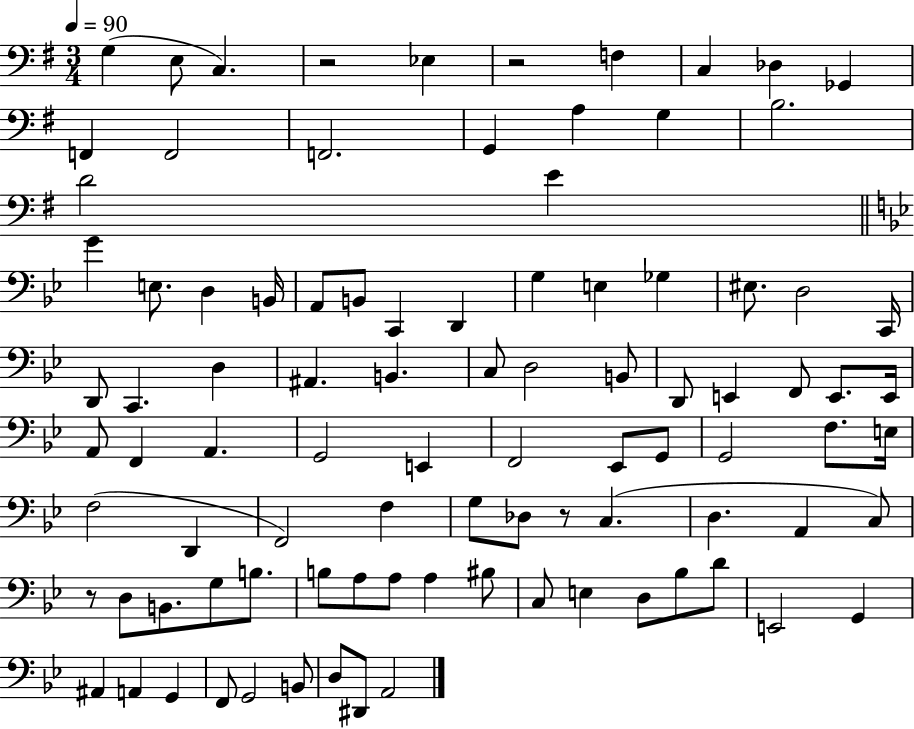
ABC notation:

X:1
T:
M:3/4
L:1/8
Q:1/4=90
K:G clef=bass
(G,2 E, C,3) | z4 _E,2 | z4 =F,2 | C,2 _D,2 _G,,2 |
=F,,2 =F,,4 | =F,,6 | G,,2 A,2 G,2 | B,6 |
D4 E2 ||
K:Gm clef=bass
G2 =E,3/2 D,2 =B,,/2 | A,, =B,, C,,2 D,,2 | G,2 =E,2 _G,2 | ^E,3/2 D,4 C,,/2 |
D,, C,,3 D,2 | ^A,,3 =B,,3 | C, D,4 =B,, | D,, =E,,2 F,, =E,,3/2 =E,,/2 |
A,, F,,2 A,,3 | G,,4 =E,,2 | F,,4 E,, G,, | G,,4 F,3/2 =E,/2 |
(F,4 D,,2 | F,,4) F,2 | G, _D, z (C,3 | D,3 A,,2 C,) |
z D, =B,,3/2 G, =B,3/2 | =B, A, A, A,2 ^B, | C, =E,2 D, B, D | =E,,4 G,,2 |
^A,,2 =A,,2 G,,2 | F,, G,,4 =B,, | D, ^D,, A,,4 |]